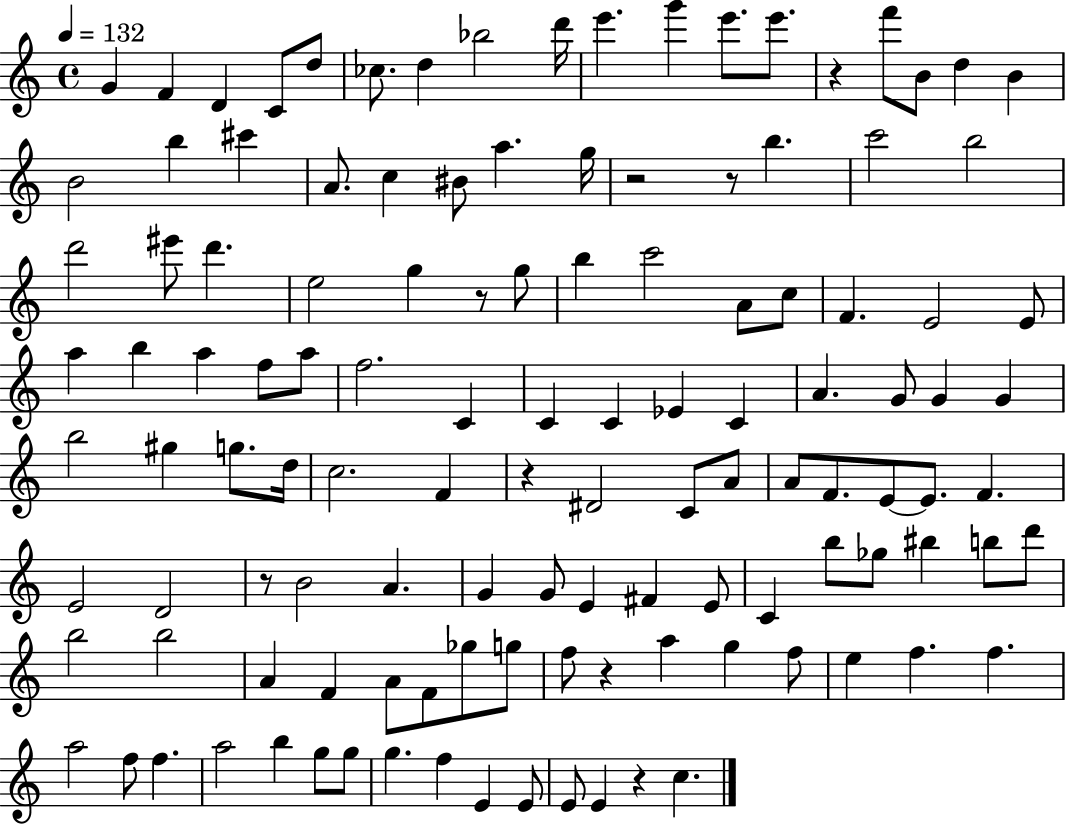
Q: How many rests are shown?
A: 8